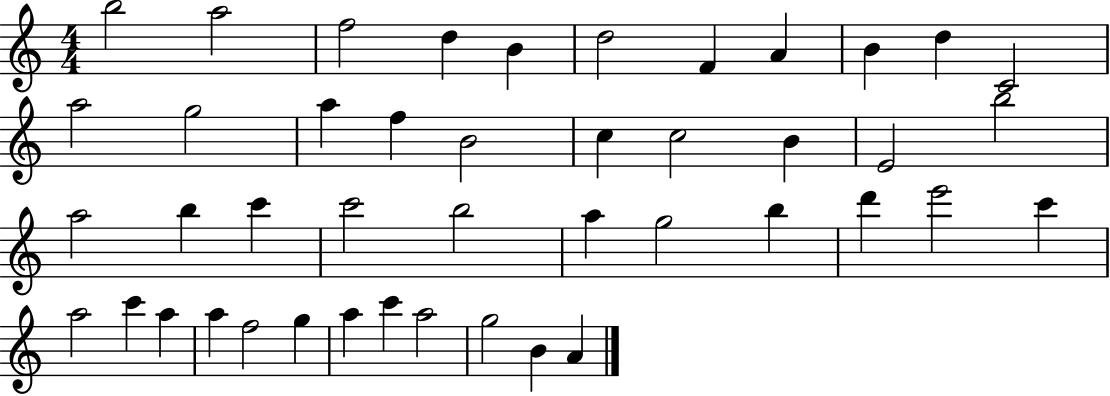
X:1
T:
M:4/4
L:1/8
K:C
b4 a4 | f4 d2 B2 | d4 F2 A2 | B2 d2 C4 |
a4 g4 | a2 f2 B4 | c2 c4 B2 | E4 b4 |
a4 b2 c'2 | c'4 b4 | a2 g4 b2 | d'2 e'4 c'2 |
a4 c'2 a2 | a2 f4 g2 | a2 c'2 a4 | g4 B2 A2 |]